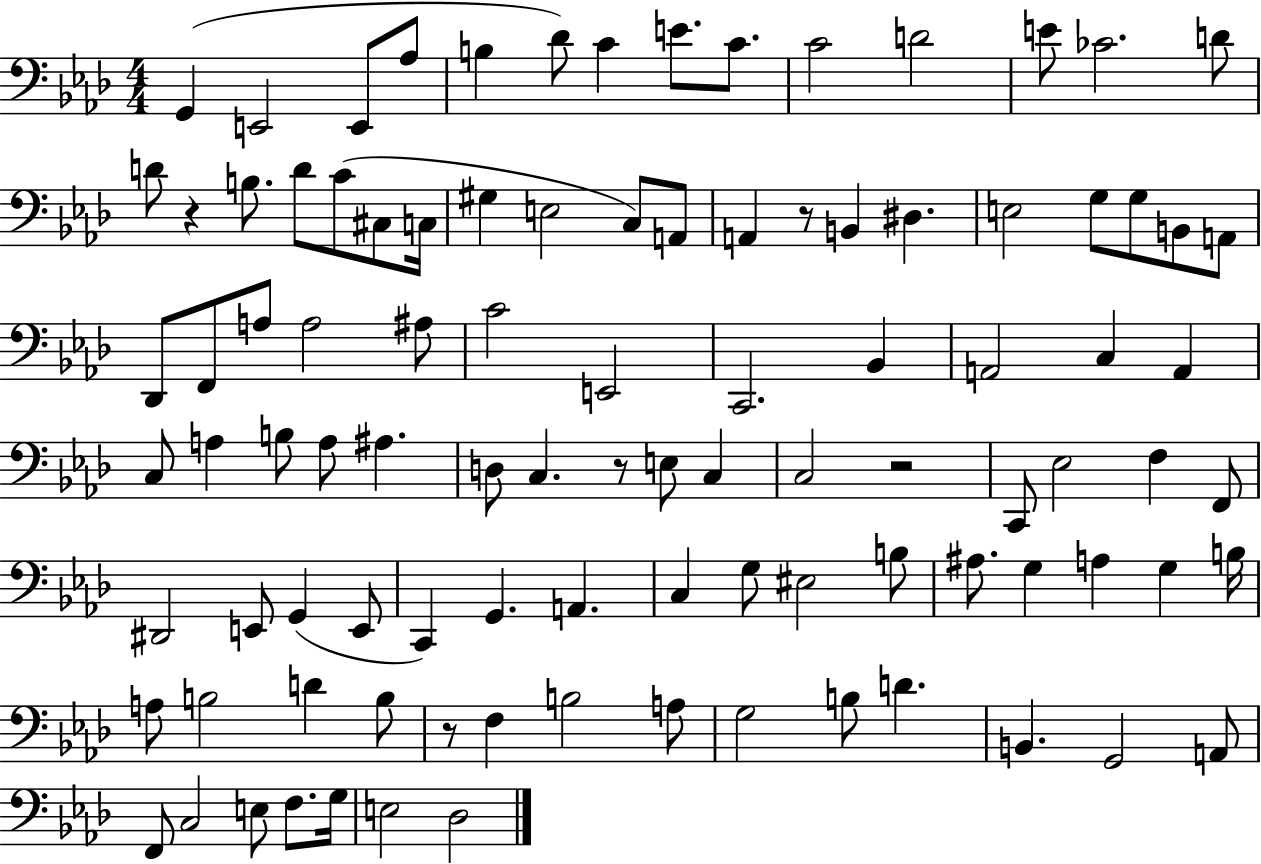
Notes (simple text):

G2/q E2/h E2/e Ab3/e B3/q Db4/e C4/q E4/e. C4/e. C4/h D4/h E4/e Cb4/h. D4/e D4/e R/q B3/e. D4/e C4/e C#3/e C3/s G#3/q E3/h C3/e A2/e A2/q R/e B2/q D#3/q. E3/h G3/e G3/e B2/e A2/e Db2/e F2/e A3/e A3/h A#3/e C4/h E2/h C2/h. Bb2/q A2/h C3/q A2/q C3/e A3/q B3/e A3/e A#3/q. D3/e C3/q. R/e E3/e C3/q C3/h R/h C2/e Eb3/h F3/q F2/e D#2/h E2/e G2/q E2/e C2/q G2/q. A2/q. C3/q G3/e E#3/h B3/e A#3/e. G3/q A3/q G3/q B3/s A3/e B3/h D4/q B3/e R/e F3/q B3/h A3/e G3/h B3/e D4/q. B2/q. G2/h A2/e F2/e C3/h E3/e F3/e. G3/s E3/h Db3/h